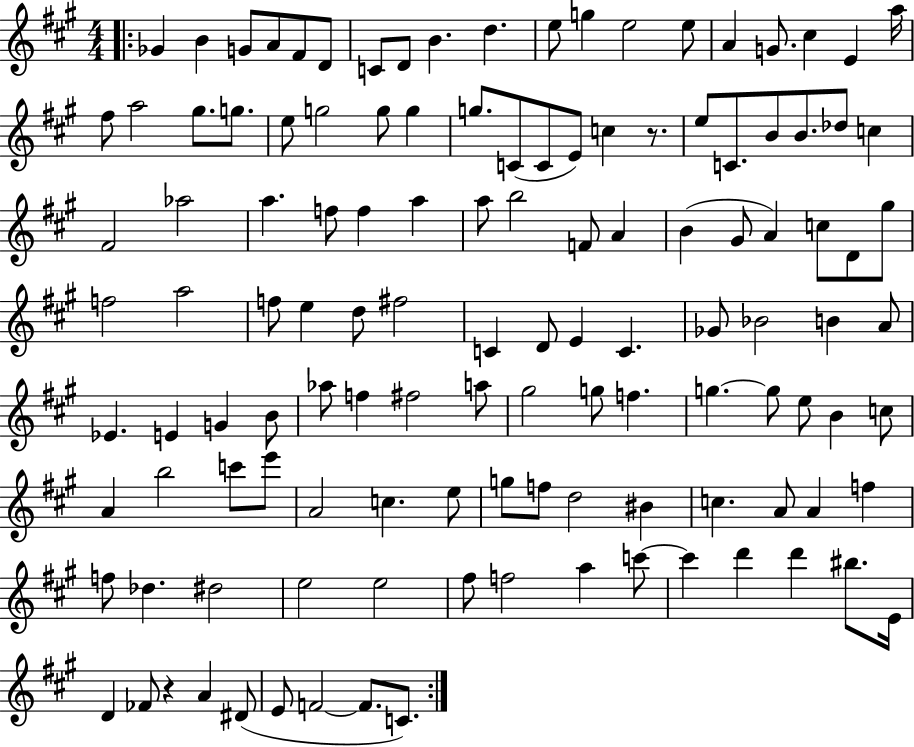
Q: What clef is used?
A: treble